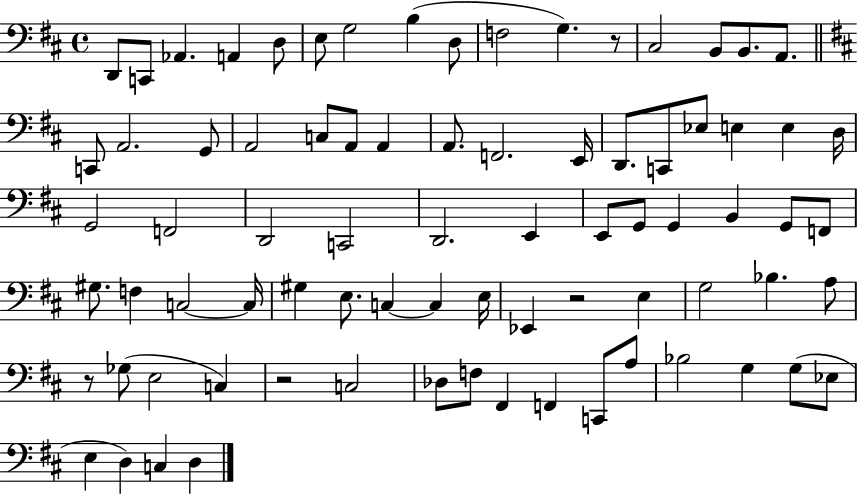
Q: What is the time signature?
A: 4/4